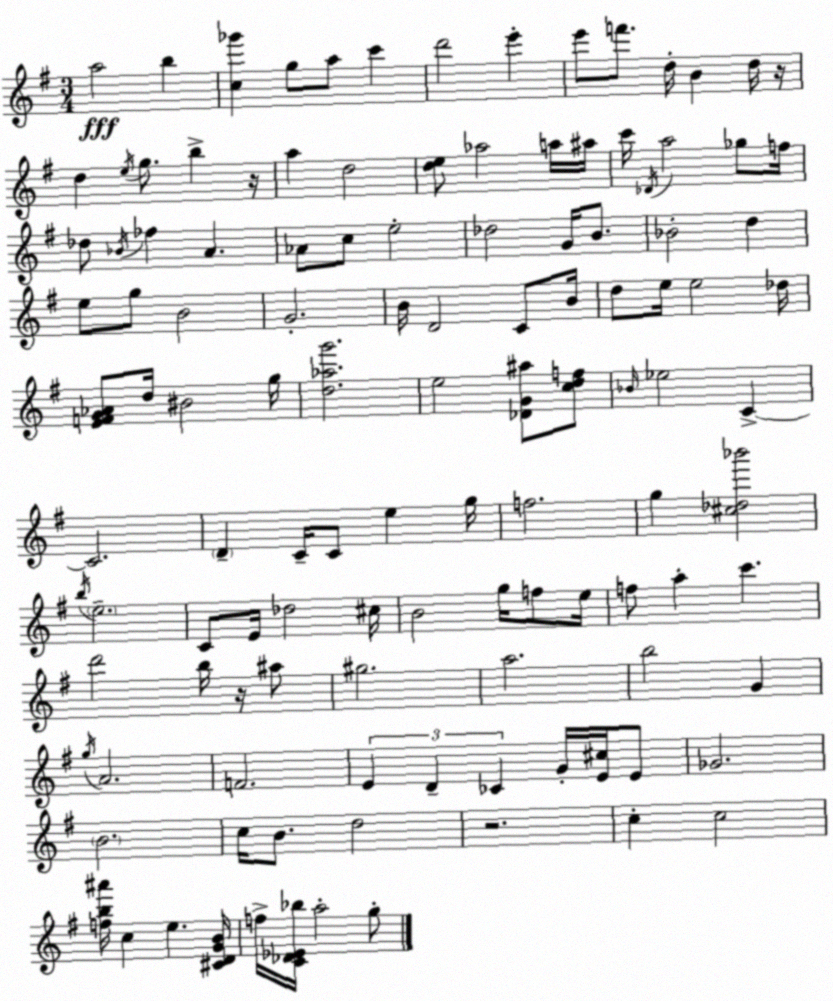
X:1
T:
M:3/4
L:1/8
K:Em
!fff!a4 b2 | [c_g']2 =g a c'2 | d'4 .e'2 | e' =f'3/2 .d/2 B2 d/2 z/2 |
d2 {/e/2} g3/2 !accent!b2 z/2 | a2 d4 | [de] _a4 =a/2 ^a/2 | c'/2 {/_D/2} a4 _g =f/2 |
_d {/_B/2} _f2 A3 | _A c .e4 | _d4 G/2 B3/2 | ._B4 d2 |
e g B4 | .G6 | B/2 D4 C B/2 | d e/2 e4 _d/2 |
[E=FG_A] d/2 ^B4 g/2 | [d_ag']6 | e4 [_DG^a] [c=d=f] | {_B/2} _e4 !accent!C2- |
C6 | !tenuto!D2 !tenuto!C/2 C e2 g/2 | =f6 | g2 [^c_d_b']4 |
{/b/2} !tenuto!e6 | C E/2 _d4 ^c/2 | B4 g/2 =f e/2 | =f .a2 c'3 |
d'4 b/2 z/2 ^a | ^g6 | a6 | b4 G2 |
{/g/2} A6 | =F6 | (3E2 !tenuto!D2 _C2 .G/2 [E^c]/2 E | _G6 |
B6 | c/2 B3/2 d4 | z6 | .c2 c4 |
[=fb^a']/2 c2 e3 [^CDGB]/2 | !accent!=f/2 [C_D_E_b]/2 .a4 .g |]